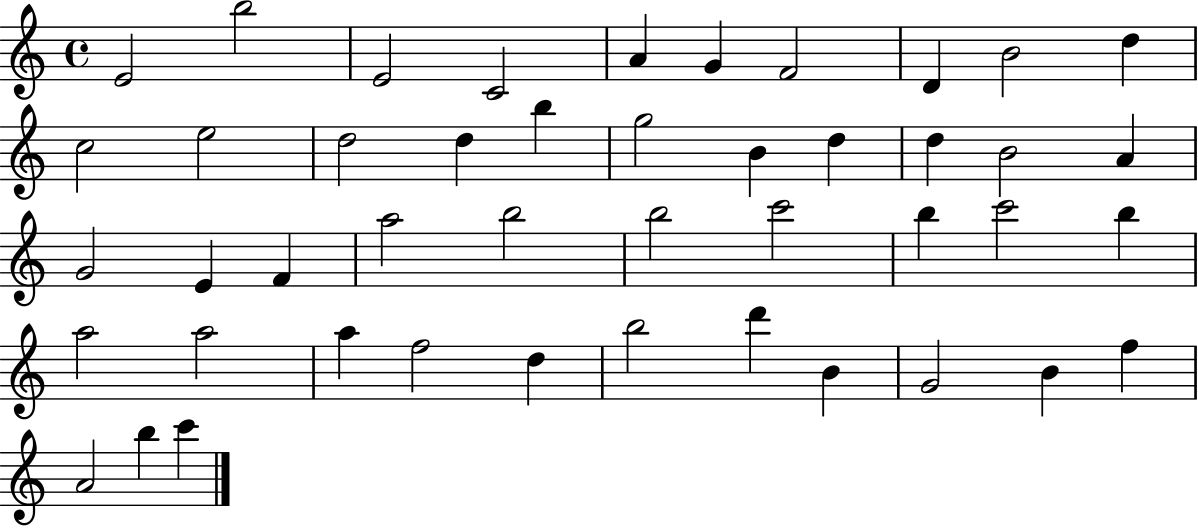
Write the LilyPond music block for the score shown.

{
  \clef treble
  \time 4/4
  \defaultTimeSignature
  \key c \major
  e'2 b''2 | e'2 c'2 | a'4 g'4 f'2 | d'4 b'2 d''4 | \break c''2 e''2 | d''2 d''4 b''4 | g''2 b'4 d''4 | d''4 b'2 a'4 | \break g'2 e'4 f'4 | a''2 b''2 | b''2 c'''2 | b''4 c'''2 b''4 | \break a''2 a''2 | a''4 f''2 d''4 | b''2 d'''4 b'4 | g'2 b'4 f''4 | \break a'2 b''4 c'''4 | \bar "|."
}